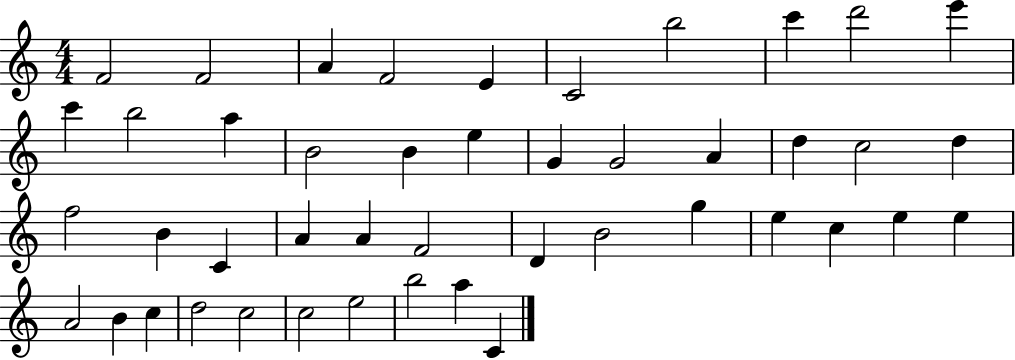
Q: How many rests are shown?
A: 0